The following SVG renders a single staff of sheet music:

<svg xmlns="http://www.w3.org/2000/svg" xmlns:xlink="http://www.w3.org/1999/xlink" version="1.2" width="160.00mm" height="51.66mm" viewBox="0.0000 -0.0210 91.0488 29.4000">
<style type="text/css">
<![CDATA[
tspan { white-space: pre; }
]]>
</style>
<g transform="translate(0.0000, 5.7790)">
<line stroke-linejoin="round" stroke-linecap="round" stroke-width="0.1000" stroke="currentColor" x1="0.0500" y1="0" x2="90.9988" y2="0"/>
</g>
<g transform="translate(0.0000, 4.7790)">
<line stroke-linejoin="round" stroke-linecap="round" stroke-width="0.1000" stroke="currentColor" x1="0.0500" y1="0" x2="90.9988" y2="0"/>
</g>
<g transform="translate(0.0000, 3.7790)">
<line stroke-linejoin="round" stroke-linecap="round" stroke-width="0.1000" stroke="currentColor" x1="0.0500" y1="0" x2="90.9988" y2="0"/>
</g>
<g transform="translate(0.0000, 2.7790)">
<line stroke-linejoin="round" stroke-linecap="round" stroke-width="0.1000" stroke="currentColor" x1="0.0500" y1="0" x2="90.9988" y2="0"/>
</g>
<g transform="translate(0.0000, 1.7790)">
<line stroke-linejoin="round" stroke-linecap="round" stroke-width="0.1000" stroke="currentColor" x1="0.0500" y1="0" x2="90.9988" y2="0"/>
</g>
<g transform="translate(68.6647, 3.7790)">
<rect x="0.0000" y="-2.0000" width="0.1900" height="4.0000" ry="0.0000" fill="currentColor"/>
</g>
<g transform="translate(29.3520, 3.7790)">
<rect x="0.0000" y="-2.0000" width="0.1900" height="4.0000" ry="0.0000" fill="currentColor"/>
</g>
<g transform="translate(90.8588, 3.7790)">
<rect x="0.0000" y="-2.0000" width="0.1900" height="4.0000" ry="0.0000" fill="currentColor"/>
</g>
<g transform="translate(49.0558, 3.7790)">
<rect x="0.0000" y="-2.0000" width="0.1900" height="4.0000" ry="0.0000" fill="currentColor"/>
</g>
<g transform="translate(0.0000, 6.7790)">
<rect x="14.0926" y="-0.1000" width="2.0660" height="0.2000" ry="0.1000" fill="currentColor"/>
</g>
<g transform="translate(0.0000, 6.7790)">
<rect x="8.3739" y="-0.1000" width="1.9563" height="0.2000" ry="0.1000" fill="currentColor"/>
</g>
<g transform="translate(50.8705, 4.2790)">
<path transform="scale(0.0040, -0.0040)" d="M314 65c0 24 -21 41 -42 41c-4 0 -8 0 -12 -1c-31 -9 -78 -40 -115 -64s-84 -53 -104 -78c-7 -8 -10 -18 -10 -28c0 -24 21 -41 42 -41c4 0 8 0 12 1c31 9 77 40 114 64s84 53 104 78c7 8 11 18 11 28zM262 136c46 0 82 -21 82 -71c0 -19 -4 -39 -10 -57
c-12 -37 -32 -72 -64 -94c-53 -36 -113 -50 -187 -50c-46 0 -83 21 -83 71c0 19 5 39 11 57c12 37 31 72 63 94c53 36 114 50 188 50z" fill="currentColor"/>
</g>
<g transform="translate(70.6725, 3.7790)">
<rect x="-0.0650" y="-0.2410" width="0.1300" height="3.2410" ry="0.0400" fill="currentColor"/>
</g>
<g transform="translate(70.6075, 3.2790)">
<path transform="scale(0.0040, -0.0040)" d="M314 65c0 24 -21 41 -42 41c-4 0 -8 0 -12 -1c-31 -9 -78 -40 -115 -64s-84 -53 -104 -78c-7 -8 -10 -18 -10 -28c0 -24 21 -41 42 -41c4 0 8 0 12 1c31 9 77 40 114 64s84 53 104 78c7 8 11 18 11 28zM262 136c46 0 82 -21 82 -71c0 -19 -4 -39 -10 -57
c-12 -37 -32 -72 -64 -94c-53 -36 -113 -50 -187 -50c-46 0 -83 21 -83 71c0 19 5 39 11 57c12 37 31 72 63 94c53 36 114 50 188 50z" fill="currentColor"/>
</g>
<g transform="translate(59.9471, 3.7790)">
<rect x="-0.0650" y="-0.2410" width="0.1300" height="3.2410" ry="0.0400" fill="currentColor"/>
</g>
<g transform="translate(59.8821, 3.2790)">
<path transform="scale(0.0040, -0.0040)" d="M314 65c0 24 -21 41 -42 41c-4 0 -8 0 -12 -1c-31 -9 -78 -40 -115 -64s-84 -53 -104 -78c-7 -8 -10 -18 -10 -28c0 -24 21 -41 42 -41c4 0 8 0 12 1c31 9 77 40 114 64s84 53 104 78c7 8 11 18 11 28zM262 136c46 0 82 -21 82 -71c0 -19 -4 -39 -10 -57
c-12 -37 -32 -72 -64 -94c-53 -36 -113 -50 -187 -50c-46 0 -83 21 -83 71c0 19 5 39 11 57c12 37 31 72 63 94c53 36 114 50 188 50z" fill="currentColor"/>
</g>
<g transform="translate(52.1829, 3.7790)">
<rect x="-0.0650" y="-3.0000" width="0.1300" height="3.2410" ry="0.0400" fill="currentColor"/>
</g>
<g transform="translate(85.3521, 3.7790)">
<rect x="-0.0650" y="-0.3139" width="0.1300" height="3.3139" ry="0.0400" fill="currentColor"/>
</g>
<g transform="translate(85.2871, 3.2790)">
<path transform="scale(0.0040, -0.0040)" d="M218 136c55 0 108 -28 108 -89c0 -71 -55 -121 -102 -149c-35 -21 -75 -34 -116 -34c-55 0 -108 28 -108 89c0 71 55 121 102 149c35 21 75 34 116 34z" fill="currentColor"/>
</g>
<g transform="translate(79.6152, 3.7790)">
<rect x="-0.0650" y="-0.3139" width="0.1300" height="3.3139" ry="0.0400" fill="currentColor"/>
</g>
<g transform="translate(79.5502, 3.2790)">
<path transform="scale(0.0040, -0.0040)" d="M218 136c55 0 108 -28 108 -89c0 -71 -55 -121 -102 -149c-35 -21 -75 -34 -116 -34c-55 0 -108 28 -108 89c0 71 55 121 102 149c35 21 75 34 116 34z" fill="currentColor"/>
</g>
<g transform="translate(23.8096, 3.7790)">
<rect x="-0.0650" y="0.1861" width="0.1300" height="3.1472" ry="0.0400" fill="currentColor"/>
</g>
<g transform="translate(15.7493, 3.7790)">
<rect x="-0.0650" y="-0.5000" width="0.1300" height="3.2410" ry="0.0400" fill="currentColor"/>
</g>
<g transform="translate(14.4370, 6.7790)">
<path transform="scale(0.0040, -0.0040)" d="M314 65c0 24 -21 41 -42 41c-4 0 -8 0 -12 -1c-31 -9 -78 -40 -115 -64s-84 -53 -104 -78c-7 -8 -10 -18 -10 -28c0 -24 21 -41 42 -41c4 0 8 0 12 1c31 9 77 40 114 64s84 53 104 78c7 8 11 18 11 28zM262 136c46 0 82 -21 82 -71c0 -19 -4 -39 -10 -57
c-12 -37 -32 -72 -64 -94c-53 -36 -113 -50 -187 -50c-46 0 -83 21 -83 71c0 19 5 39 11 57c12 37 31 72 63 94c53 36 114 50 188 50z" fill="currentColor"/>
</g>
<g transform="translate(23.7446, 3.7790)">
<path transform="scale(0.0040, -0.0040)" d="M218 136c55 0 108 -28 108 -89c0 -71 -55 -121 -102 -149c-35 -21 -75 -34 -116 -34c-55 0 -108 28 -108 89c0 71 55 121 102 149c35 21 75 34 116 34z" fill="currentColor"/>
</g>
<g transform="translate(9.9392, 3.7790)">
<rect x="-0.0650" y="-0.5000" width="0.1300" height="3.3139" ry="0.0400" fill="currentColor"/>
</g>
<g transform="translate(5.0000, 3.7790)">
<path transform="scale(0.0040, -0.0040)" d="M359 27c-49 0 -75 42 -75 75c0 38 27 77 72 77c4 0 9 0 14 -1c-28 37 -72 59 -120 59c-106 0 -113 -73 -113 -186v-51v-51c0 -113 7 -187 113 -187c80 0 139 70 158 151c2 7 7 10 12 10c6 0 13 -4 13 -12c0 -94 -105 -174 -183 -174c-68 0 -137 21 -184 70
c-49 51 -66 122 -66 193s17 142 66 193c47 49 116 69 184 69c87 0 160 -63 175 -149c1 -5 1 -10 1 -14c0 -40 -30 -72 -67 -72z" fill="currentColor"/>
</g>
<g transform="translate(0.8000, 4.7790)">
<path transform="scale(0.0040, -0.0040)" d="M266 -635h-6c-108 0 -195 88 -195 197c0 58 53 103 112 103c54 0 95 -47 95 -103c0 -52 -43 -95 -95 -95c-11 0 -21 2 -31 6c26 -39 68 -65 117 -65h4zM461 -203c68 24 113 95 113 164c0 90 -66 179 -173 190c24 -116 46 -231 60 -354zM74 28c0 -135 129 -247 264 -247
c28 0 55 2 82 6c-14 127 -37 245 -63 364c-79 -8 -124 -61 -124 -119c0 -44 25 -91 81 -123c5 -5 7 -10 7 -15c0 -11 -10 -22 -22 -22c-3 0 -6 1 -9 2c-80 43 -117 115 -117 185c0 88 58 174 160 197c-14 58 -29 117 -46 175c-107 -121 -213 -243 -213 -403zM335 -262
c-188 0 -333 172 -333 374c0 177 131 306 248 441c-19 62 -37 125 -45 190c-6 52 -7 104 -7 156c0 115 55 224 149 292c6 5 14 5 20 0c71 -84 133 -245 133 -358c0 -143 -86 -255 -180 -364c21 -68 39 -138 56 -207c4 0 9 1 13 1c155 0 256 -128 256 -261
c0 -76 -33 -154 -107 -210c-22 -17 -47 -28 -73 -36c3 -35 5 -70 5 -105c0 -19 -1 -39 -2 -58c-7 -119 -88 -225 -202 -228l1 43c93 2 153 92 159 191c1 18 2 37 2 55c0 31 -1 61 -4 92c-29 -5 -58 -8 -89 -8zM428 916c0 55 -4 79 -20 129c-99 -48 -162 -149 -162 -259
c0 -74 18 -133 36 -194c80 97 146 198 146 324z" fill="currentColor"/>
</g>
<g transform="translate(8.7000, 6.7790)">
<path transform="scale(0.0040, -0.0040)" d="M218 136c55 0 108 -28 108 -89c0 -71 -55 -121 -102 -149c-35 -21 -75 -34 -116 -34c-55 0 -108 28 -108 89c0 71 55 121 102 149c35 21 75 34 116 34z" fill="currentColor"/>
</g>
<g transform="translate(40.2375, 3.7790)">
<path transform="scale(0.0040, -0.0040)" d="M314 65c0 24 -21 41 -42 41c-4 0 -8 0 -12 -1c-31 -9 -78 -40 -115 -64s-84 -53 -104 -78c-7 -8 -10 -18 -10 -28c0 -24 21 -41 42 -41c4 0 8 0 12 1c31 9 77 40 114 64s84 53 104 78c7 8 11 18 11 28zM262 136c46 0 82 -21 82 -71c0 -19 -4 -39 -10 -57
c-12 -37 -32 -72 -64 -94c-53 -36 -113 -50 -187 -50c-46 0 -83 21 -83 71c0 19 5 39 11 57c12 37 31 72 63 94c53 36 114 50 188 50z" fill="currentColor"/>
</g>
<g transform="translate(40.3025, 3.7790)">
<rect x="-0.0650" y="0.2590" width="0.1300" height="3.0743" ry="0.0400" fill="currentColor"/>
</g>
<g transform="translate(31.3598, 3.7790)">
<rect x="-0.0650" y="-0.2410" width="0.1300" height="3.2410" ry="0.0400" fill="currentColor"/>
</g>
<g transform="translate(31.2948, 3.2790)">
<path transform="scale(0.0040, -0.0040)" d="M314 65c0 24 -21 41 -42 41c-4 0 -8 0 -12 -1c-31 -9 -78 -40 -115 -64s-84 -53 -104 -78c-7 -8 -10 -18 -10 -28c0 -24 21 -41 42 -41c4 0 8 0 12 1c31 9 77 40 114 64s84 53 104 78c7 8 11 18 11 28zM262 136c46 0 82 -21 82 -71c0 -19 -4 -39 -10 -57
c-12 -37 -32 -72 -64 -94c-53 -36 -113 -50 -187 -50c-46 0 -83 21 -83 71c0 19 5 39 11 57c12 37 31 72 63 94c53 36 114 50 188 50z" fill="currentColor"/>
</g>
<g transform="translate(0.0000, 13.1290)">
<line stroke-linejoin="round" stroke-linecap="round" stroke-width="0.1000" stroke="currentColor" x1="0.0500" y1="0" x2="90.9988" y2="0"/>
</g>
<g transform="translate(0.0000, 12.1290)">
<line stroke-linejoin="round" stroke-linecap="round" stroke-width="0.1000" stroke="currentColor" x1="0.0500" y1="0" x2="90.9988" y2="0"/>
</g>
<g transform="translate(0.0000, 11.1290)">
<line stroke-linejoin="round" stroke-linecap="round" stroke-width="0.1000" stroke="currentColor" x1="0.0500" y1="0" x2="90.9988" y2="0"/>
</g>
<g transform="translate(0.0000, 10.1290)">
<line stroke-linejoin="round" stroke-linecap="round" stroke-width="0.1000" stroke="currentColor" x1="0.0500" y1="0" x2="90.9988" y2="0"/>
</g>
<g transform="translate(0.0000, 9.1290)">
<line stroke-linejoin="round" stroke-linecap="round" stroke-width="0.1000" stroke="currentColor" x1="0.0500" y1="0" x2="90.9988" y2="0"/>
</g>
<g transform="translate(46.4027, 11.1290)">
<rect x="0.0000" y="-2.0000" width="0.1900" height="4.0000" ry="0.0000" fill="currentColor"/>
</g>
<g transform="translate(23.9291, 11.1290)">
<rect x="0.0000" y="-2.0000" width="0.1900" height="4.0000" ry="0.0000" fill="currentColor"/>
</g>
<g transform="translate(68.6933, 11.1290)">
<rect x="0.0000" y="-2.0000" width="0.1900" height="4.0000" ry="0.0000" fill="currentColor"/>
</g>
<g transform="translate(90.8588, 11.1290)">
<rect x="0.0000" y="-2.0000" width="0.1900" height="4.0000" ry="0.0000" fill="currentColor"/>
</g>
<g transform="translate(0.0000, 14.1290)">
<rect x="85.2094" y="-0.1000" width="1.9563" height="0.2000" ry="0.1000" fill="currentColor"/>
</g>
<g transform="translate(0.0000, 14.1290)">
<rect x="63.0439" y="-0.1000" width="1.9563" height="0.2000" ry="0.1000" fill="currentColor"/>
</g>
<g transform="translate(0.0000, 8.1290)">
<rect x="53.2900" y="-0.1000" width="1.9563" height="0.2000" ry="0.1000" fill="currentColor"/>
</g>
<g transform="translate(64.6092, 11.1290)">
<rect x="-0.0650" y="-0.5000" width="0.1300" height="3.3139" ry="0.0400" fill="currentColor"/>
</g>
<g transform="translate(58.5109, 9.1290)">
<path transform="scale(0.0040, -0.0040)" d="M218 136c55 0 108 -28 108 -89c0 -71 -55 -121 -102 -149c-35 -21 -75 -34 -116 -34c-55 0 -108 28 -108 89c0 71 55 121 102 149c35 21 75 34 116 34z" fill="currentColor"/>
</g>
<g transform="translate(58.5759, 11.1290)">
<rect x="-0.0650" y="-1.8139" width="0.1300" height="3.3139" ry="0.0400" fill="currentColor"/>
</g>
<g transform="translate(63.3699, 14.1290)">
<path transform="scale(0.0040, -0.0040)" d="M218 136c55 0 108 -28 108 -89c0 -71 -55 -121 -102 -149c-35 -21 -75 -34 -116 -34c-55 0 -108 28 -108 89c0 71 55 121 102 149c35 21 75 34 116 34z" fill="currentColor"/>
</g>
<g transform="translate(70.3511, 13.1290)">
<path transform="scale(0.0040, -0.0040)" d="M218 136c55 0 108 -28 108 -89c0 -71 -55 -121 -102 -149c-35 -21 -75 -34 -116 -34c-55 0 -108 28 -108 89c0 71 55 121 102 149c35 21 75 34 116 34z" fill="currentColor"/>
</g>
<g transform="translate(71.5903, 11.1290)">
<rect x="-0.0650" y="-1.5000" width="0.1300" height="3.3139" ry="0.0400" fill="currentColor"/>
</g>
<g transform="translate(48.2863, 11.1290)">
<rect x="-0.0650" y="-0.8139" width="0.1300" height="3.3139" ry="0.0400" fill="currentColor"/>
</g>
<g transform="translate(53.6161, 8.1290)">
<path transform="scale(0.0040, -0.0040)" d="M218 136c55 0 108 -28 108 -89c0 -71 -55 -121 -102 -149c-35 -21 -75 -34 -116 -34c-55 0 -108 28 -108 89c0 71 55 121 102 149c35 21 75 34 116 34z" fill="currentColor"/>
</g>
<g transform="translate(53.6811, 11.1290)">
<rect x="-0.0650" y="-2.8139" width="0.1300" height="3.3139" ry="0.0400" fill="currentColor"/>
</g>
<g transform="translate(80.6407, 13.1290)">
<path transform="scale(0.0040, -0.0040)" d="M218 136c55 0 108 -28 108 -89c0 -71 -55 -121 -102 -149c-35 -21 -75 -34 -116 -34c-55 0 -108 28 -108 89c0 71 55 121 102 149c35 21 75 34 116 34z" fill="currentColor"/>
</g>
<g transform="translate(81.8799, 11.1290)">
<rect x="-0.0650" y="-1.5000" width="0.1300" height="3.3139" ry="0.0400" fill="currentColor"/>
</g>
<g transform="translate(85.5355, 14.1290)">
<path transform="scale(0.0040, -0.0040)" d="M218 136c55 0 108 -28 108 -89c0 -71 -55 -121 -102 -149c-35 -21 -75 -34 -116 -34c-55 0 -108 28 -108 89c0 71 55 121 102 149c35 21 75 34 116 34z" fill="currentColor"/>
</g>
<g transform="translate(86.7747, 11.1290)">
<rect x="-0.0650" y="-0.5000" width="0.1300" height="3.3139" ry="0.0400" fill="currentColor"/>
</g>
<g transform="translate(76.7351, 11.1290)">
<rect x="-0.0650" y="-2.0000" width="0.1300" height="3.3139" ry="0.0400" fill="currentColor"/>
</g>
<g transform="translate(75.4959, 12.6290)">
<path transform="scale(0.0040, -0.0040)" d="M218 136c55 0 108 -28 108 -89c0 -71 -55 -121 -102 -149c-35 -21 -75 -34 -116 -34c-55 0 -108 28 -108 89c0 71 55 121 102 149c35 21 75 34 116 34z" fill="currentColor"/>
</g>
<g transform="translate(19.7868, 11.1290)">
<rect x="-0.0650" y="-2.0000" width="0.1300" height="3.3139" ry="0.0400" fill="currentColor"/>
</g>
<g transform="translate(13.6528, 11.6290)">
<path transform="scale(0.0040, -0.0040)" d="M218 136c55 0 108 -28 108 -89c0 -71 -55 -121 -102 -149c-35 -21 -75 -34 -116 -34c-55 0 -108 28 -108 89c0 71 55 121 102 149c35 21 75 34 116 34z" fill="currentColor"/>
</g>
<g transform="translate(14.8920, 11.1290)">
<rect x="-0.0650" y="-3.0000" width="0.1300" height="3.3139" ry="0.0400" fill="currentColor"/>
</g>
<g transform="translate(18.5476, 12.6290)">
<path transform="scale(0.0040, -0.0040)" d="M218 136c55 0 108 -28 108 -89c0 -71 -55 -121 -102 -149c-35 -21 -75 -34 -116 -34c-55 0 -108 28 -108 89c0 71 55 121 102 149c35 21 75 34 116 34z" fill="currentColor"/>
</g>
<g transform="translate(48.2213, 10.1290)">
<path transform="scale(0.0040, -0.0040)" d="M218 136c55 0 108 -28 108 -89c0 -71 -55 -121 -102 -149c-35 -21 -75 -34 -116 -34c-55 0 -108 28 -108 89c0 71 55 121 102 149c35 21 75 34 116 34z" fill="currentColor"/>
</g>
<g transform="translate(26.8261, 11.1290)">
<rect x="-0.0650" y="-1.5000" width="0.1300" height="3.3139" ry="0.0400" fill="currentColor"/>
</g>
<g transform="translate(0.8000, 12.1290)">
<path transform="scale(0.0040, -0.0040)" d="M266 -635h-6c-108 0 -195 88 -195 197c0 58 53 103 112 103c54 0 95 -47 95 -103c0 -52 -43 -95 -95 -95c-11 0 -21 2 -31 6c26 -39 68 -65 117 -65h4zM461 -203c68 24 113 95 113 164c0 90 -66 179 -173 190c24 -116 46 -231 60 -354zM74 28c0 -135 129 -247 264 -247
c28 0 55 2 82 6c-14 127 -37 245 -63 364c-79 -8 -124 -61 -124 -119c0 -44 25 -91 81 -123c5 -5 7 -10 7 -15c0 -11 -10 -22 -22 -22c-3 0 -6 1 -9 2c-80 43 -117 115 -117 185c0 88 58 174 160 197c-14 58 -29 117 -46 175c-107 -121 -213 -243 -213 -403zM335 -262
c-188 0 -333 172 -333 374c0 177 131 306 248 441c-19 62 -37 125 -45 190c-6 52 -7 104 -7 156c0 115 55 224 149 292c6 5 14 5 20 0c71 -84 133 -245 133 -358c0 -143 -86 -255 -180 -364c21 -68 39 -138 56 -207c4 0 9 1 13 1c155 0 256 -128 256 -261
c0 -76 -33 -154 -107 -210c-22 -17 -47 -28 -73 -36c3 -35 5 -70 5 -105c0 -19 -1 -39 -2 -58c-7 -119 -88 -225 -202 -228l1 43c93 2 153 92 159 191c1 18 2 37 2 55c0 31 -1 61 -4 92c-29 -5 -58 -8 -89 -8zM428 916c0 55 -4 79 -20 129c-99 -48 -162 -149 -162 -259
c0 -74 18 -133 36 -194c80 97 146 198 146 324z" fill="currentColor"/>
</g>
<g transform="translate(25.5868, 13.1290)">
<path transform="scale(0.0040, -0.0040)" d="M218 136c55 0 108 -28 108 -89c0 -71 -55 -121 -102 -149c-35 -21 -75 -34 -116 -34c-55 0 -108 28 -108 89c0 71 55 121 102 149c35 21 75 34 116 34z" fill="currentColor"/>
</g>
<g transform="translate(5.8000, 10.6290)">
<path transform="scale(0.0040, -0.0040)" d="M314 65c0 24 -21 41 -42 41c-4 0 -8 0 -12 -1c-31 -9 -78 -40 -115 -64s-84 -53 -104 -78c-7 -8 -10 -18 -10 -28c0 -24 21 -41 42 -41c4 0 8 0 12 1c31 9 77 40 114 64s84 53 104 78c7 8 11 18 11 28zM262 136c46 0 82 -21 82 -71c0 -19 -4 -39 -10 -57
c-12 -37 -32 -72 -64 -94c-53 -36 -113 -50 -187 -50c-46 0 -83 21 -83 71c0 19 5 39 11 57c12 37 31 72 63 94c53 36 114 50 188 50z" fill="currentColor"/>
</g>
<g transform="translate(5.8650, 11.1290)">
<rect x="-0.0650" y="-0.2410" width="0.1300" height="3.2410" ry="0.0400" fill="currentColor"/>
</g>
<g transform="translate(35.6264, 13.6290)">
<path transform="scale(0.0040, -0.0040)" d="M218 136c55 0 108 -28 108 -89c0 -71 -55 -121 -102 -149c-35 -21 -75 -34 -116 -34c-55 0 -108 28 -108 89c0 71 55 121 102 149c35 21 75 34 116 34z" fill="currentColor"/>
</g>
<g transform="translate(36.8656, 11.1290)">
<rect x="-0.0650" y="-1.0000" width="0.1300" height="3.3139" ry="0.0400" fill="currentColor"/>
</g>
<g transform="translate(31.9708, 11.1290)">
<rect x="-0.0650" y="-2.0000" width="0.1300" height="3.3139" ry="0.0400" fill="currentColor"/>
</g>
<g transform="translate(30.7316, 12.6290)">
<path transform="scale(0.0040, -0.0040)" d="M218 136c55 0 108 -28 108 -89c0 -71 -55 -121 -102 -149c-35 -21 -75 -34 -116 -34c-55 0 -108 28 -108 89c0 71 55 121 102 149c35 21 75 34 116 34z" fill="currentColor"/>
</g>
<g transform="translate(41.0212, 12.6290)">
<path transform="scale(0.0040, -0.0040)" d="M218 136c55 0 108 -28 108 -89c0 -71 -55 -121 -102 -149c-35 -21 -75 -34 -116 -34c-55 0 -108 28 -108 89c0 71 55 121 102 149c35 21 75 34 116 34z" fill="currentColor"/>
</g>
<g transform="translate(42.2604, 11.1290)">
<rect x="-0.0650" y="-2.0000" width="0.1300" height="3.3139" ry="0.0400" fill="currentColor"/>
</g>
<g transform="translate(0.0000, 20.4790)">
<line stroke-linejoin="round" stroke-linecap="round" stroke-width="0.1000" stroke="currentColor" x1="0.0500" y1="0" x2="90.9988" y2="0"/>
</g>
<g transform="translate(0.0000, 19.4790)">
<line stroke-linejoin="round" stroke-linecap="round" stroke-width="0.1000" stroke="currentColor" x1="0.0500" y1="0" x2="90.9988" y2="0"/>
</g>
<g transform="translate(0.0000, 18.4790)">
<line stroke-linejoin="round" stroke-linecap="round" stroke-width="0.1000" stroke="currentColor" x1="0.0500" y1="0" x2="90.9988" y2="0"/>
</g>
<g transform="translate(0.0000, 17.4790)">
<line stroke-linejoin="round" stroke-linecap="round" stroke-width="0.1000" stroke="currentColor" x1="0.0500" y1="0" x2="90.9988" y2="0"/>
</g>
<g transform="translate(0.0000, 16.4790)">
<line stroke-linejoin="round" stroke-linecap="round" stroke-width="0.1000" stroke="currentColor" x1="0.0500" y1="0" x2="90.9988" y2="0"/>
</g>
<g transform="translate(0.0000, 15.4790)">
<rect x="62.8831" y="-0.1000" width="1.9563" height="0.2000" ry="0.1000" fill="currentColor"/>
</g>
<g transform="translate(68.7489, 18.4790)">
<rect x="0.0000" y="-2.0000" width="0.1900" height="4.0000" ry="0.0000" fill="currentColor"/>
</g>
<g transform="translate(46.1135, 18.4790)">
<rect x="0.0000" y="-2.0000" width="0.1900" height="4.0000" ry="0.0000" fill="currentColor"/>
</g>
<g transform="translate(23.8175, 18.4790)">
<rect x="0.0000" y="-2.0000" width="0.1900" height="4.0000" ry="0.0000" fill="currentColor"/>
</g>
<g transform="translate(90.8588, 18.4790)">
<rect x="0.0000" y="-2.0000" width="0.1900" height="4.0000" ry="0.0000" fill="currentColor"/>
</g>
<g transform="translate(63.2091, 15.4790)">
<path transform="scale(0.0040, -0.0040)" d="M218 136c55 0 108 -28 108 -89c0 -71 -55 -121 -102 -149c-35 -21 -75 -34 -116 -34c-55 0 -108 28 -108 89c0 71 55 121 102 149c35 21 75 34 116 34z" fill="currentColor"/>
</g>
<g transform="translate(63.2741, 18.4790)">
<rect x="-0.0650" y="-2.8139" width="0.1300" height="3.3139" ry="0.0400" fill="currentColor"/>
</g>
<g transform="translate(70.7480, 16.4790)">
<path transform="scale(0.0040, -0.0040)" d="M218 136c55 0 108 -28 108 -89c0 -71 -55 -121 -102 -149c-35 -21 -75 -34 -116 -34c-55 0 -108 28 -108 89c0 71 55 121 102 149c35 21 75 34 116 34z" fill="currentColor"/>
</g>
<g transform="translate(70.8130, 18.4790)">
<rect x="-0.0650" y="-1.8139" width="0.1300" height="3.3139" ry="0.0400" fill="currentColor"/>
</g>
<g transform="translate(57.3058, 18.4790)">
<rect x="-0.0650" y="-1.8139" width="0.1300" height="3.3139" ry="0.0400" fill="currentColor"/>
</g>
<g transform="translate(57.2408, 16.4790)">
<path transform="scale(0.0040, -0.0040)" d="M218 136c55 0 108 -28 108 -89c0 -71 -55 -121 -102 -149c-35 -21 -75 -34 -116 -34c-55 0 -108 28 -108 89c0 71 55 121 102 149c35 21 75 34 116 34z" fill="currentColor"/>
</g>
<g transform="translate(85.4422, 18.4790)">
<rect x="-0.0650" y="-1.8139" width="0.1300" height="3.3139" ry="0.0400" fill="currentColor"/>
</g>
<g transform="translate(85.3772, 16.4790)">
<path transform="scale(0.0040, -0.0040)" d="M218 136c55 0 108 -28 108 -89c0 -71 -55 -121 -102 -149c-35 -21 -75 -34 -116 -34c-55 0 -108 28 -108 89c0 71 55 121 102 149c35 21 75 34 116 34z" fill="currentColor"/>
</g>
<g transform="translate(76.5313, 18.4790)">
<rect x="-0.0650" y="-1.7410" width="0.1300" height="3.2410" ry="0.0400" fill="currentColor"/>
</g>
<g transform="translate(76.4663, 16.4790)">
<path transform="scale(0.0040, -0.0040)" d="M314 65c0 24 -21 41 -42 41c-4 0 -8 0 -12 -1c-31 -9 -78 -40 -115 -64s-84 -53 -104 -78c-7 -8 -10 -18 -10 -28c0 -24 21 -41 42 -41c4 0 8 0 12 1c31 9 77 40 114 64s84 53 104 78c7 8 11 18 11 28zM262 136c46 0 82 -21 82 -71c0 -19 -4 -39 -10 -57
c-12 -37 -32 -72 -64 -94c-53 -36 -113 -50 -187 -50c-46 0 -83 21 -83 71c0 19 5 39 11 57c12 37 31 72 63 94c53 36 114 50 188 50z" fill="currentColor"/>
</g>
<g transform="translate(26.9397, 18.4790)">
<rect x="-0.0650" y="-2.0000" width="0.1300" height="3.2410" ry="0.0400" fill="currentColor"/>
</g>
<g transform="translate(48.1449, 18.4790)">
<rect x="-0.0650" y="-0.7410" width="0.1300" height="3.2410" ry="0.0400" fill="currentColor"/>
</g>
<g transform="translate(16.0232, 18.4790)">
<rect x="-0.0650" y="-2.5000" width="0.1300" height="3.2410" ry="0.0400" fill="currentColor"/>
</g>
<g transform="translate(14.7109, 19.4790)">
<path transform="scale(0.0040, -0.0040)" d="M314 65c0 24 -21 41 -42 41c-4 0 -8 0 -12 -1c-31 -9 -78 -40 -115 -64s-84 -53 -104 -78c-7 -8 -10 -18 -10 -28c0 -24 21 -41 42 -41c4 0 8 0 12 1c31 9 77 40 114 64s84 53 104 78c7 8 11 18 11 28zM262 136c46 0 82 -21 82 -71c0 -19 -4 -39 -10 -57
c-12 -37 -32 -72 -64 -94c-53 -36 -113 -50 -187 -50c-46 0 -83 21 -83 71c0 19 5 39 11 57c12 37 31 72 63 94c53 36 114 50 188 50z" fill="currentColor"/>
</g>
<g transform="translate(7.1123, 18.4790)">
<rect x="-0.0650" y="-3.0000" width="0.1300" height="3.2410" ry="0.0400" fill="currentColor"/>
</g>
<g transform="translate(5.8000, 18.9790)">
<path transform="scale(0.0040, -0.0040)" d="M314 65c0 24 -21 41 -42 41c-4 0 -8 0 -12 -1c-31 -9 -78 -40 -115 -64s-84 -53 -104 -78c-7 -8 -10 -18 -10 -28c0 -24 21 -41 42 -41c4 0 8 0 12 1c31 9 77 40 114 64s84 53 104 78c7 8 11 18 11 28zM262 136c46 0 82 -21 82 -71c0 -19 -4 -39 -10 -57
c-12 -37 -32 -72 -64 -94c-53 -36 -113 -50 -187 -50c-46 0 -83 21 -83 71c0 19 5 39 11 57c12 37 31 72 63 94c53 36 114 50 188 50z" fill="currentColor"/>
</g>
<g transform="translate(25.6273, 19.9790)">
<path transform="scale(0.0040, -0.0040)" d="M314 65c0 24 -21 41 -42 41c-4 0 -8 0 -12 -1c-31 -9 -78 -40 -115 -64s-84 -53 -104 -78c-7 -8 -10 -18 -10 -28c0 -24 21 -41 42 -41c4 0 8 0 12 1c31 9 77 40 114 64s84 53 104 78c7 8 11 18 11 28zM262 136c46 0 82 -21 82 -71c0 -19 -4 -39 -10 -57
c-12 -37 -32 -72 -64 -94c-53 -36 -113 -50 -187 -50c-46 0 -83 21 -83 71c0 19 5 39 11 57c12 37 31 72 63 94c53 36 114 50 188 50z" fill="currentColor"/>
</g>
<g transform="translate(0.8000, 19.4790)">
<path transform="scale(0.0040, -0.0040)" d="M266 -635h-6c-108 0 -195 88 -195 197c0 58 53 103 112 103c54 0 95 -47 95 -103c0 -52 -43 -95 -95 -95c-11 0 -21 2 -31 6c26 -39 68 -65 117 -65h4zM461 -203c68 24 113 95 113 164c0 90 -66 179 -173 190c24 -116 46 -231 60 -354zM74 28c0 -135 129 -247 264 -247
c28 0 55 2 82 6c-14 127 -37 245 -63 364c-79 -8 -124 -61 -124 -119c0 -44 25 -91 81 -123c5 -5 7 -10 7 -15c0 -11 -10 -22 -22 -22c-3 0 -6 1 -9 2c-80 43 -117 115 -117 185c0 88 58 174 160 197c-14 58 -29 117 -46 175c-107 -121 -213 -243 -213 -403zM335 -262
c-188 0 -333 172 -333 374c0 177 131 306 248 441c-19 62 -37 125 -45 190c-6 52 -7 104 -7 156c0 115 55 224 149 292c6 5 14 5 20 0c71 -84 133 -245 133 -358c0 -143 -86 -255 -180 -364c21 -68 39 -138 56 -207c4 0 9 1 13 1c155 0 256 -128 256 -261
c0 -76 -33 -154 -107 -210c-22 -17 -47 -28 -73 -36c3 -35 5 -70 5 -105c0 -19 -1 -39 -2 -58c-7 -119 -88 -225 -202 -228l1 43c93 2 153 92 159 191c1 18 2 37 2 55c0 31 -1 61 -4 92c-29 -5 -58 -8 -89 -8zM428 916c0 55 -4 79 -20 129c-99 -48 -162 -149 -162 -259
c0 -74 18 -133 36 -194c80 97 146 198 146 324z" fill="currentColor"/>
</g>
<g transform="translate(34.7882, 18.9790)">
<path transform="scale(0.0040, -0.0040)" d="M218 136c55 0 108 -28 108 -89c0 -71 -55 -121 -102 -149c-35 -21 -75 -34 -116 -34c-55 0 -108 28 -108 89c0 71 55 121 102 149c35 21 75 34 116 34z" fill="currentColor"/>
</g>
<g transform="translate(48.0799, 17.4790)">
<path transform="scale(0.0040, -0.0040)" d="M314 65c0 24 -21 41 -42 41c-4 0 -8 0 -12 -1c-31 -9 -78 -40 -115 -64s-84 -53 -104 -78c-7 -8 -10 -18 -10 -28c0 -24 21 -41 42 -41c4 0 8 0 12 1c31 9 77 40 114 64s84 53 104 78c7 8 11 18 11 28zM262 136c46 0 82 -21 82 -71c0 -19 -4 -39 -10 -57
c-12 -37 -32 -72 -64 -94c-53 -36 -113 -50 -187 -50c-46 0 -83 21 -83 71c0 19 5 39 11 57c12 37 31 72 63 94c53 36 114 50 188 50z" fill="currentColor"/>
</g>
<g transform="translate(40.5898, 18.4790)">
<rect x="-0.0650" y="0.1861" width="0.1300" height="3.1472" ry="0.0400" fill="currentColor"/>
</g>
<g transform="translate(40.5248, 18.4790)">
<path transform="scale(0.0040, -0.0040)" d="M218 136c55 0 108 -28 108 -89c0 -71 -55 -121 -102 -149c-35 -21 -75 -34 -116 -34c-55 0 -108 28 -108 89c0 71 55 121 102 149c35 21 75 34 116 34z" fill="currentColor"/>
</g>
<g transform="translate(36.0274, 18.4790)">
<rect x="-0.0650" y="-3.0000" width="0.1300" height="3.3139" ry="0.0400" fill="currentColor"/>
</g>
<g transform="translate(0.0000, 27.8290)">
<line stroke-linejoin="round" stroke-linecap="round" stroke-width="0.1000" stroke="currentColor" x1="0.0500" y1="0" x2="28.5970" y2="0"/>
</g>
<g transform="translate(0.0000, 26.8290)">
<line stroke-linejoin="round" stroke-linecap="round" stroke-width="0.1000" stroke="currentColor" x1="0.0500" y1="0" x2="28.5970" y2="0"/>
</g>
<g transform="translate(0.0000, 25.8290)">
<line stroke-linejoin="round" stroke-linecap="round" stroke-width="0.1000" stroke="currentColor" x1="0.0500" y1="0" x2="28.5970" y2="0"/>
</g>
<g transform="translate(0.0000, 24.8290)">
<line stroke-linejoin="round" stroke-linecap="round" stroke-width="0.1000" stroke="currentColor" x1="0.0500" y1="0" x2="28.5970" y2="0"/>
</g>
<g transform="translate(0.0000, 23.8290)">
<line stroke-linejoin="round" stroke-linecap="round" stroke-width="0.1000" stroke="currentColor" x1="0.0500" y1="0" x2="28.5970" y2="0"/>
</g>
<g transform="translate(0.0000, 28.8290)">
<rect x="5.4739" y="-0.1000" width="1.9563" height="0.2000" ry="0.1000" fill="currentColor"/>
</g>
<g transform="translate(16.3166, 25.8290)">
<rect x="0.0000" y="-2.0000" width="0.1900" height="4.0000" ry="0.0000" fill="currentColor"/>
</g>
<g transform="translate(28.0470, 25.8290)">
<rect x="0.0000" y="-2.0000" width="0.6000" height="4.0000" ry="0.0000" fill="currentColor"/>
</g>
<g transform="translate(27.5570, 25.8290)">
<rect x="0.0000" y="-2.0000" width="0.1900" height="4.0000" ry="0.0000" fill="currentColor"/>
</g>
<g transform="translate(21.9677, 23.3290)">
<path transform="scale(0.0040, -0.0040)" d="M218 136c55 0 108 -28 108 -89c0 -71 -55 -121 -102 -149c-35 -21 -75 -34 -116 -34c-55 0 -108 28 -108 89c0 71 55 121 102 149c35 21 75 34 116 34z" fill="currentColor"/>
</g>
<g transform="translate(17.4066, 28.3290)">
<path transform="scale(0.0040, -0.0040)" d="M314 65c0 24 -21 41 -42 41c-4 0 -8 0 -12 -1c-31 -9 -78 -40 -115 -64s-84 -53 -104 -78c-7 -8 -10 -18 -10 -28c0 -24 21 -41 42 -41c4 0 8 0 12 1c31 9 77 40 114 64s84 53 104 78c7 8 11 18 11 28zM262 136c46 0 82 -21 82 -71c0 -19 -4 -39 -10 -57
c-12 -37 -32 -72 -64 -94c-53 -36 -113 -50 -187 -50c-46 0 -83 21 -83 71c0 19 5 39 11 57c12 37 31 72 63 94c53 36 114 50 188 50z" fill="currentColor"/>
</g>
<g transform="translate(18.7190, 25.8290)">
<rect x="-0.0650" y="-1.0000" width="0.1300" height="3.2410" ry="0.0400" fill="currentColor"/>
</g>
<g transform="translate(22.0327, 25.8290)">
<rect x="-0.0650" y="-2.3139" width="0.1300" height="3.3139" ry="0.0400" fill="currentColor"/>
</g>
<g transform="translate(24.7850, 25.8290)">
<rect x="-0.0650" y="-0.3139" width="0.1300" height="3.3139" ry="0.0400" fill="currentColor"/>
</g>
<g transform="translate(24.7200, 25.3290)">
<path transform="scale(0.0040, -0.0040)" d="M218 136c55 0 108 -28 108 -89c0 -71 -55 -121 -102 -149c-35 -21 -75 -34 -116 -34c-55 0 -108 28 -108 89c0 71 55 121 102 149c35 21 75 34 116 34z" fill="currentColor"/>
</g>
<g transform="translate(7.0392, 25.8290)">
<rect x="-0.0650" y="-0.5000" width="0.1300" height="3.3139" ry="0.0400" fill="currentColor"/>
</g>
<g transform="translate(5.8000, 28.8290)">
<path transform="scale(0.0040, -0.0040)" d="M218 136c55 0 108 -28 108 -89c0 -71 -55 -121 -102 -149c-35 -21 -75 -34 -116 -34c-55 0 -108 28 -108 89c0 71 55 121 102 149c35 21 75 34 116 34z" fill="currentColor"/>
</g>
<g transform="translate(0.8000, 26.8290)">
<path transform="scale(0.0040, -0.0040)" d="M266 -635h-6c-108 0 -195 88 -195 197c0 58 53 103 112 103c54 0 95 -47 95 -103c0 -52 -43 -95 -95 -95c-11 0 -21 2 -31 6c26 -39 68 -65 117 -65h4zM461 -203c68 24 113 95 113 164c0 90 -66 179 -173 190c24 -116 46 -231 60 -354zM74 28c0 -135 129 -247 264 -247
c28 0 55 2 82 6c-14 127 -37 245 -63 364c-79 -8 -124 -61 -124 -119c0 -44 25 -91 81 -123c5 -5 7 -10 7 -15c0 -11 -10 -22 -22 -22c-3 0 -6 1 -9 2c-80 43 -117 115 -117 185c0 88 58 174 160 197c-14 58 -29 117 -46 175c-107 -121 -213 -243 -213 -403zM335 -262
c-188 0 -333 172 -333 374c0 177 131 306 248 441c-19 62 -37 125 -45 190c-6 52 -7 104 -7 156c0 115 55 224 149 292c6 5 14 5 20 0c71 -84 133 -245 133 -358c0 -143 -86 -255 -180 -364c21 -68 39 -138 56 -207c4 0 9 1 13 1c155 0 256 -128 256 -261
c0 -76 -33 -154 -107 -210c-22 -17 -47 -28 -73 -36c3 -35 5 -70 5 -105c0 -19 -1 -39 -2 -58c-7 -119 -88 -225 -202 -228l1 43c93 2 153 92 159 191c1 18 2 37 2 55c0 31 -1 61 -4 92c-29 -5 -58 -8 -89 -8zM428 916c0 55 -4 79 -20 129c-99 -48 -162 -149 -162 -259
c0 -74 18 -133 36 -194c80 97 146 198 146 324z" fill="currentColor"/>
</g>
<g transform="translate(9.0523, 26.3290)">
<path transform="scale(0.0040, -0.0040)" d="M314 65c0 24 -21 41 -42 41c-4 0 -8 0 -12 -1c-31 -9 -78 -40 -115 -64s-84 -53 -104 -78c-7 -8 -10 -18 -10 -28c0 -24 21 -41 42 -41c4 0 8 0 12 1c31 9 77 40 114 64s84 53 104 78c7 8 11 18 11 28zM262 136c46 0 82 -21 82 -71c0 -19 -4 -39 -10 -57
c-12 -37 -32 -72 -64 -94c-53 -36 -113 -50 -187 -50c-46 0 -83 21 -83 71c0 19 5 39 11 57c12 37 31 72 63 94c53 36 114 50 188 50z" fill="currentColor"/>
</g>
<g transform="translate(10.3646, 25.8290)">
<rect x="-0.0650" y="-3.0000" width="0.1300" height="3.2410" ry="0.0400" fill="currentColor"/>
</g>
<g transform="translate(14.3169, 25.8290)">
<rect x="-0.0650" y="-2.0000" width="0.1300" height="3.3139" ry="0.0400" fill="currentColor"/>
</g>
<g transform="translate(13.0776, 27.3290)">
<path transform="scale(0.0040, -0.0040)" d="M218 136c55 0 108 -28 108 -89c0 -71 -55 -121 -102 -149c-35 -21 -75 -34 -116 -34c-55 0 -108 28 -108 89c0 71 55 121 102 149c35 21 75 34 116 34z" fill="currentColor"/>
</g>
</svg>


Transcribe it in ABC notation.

X:1
T:
M:C
L:1/8
K:C
C2 C4 B2 | c4 B4 | A4 c4 | c4 c2 c2 |
c4 A2 F2 | E2 F2 D2 F2 | d2 a2 f2 C2 | E2 F2 E2 C2 |
A4 G4 | F4 A2 B2 | d4 f2 a2 | f2 f4 f2 |
C2 A4 F2 | D4 g2 c2 |]